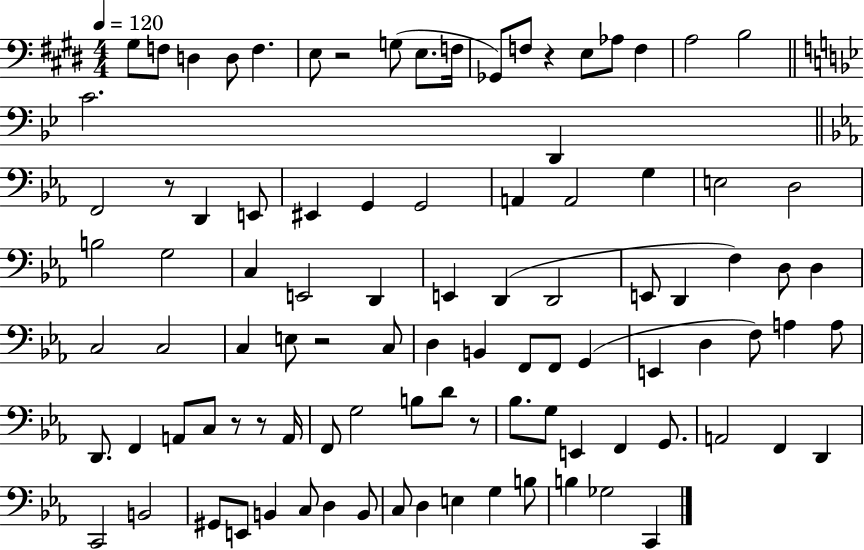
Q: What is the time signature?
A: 4/4